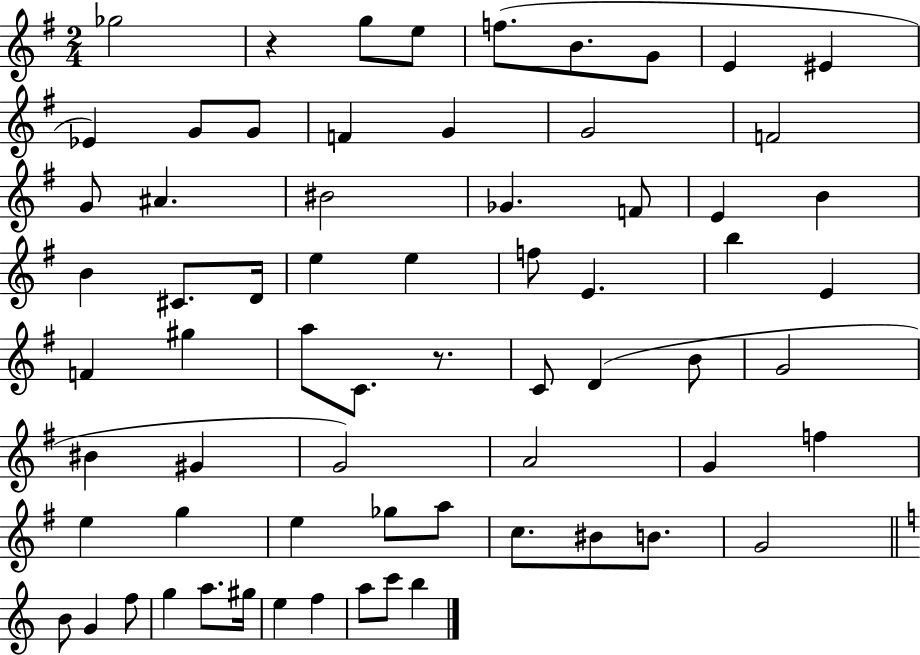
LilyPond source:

{
  \clef treble
  \numericTimeSignature
  \time 2/4
  \key g \major
  ges''2 | r4 g''8 e''8 | f''8.( b'8. g'8 | e'4 eis'4 | \break ees'4) g'8 g'8 | f'4 g'4 | g'2 | f'2 | \break g'8 ais'4. | bis'2 | ges'4. f'8 | e'4 b'4 | \break b'4 cis'8. d'16 | e''4 e''4 | f''8 e'4. | b''4 e'4 | \break f'4 gis''4 | a''8 c'8. r8. | c'8 d'4( b'8 | g'2 | \break bis'4 gis'4 | g'2) | a'2 | g'4 f''4 | \break e''4 g''4 | e''4 ges''8 a''8 | c''8. bis'8 b'8. | g'2 | \break \bar "||" \break \key c \major b'8 g'4 f''8 | g''4 a''8. gis''16 | e''4 f''4 | a''8 c'''8 b''4 | \break \bar "|."
}